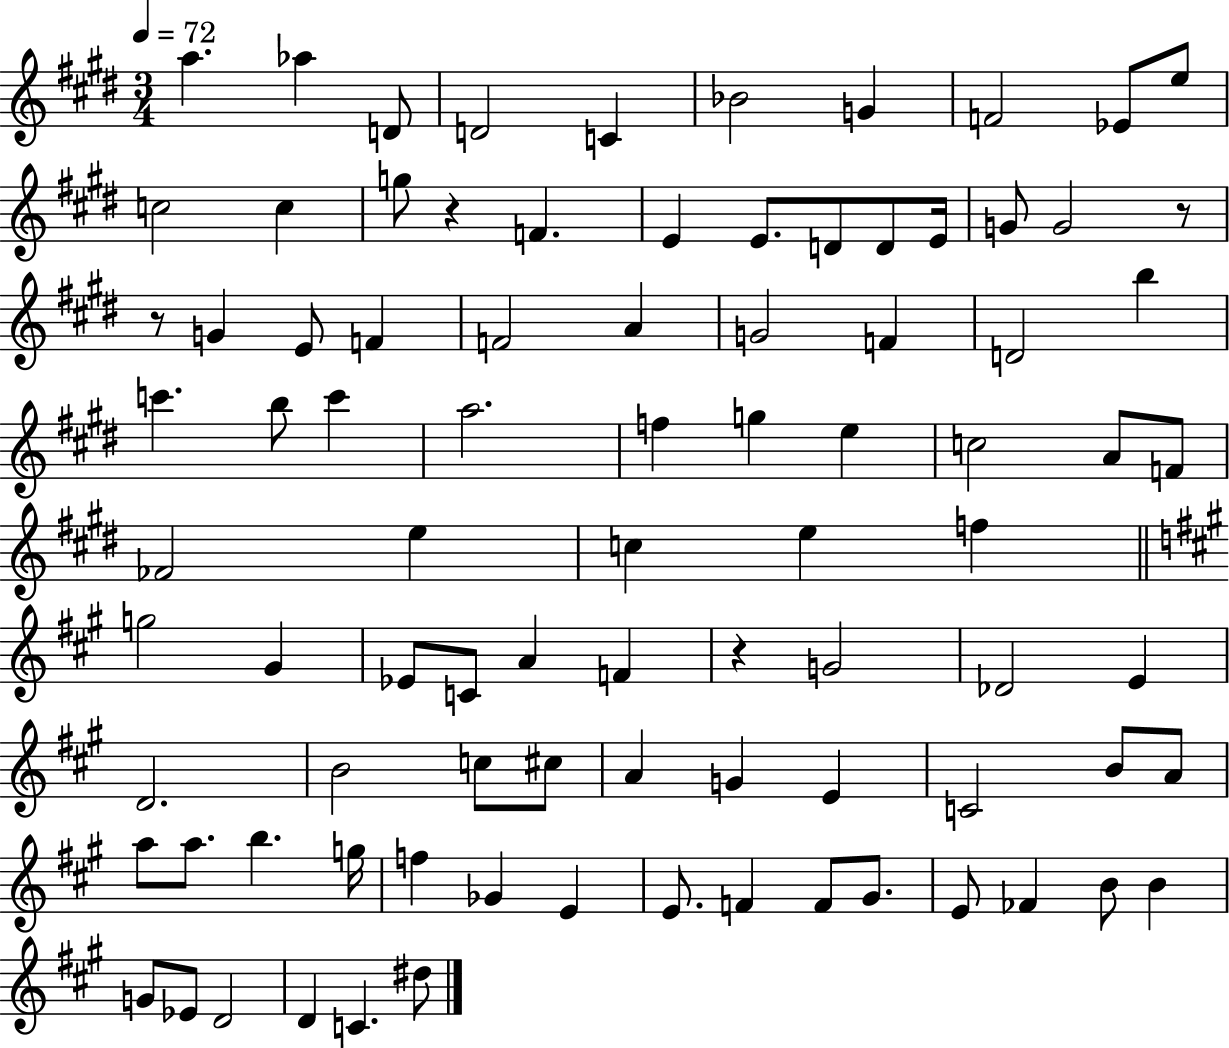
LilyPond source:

{
  \clef treble
  \numericTimeSignature
  \time 3/4
  \key e \major
  \tempo 4 = 72
  a''4. aes''4 d'8 | d'2 c'4 | bes'2 g'4 | f'2 ees'8 e''8 | \break c''2 c''4 | g''8 r4 f'4. | e'4 e'8. d'8 d'8 e'16 | g'8 g'2 r8 | \break r8 g'4 e'8 f'4 | f'2 a'4 | g'2 f'4 | d'2 b''4 | \break c'''4. b''8 c'''4 | a''2. | f''4 g''4 e''4 | c''2 a'8 f'8 | \break fes'2 e''4 | c''4 e''4 f''4 | \bar "||" \break \key a \major g''2 gis'4 | ees'8 c'8 a'4 f'4 | r4 g'2 | des'2 e'4 | \break d'2. | b'2 c''8 cis''8 | a'4 g'4 e'4 | c'2 b'8 a'8 | \break a''8 a''8. b''4. g''16 | f''4 ges'4 e'4 | e'8. f'4 f'8 gis'8. | e'8 fes'4 b'8 b'4 | \break g'8 ees'8 d'2 | d'4 c'4. dis''8 | \bar "|."
}